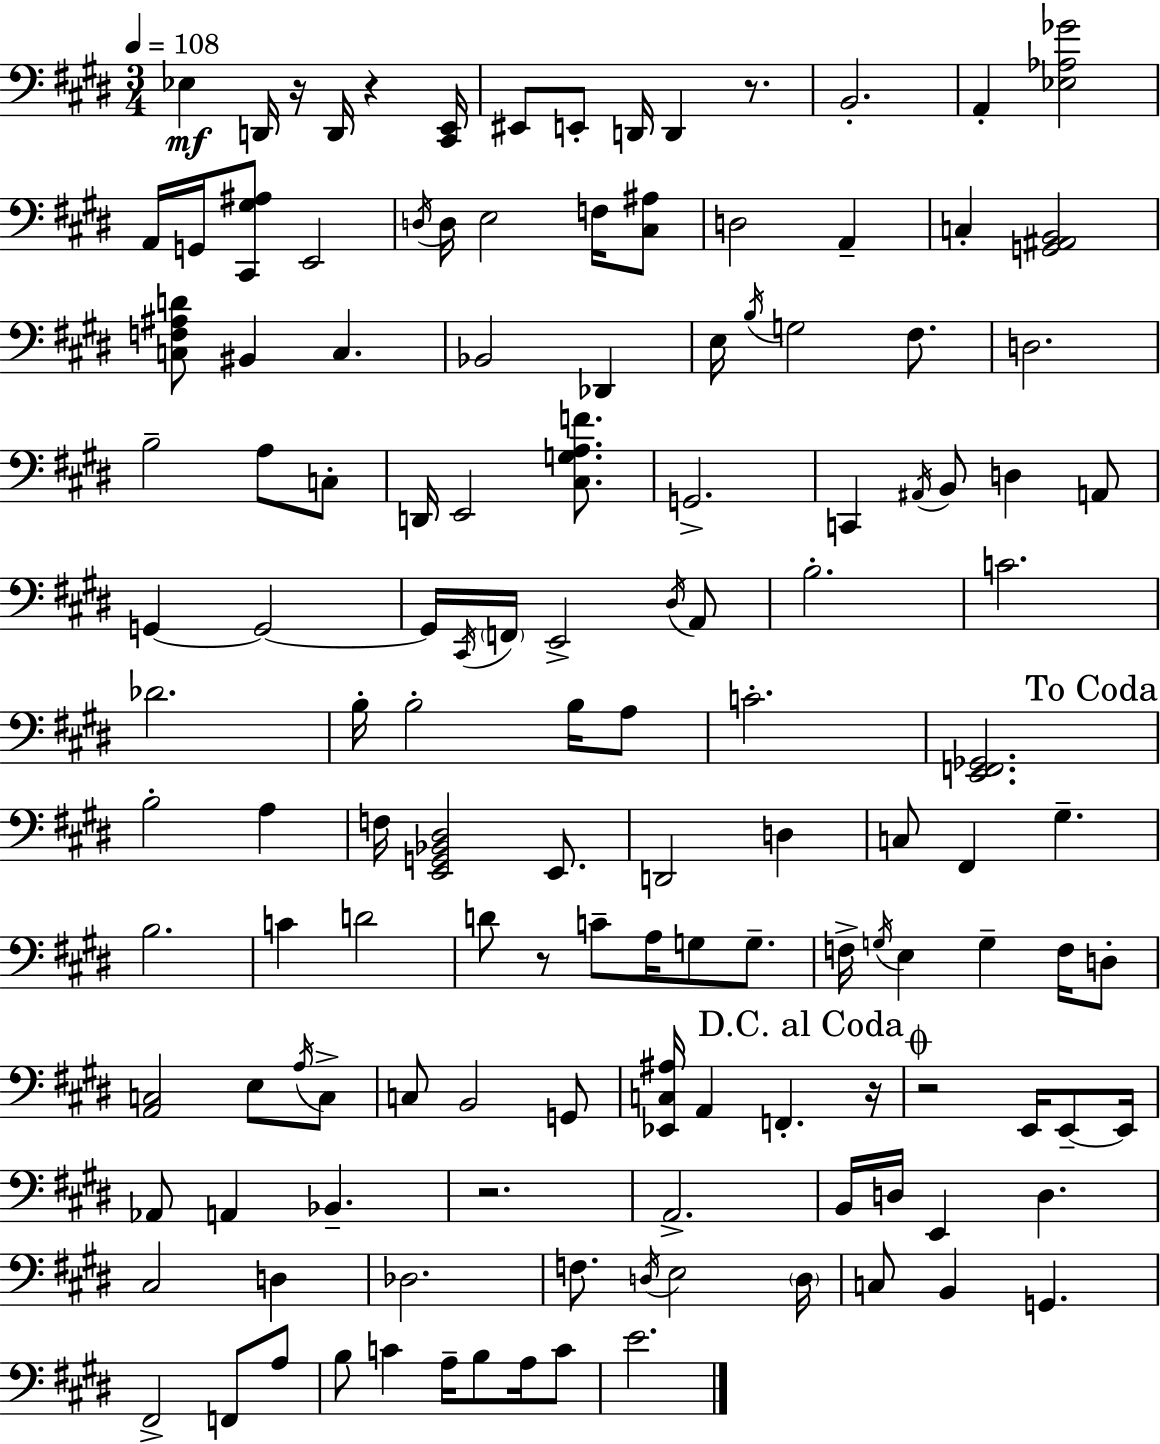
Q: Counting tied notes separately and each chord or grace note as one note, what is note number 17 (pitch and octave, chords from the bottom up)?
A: D3